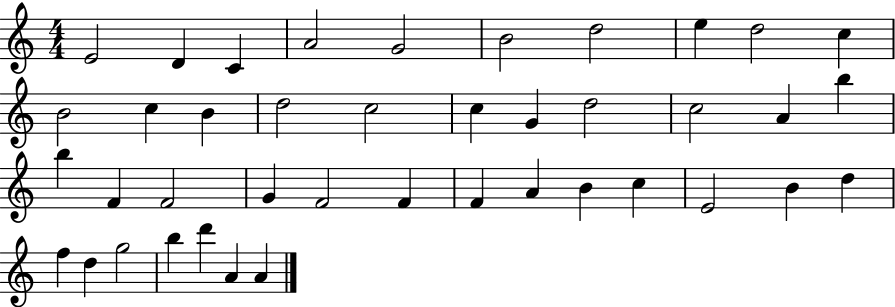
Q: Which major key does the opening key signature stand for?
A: C major